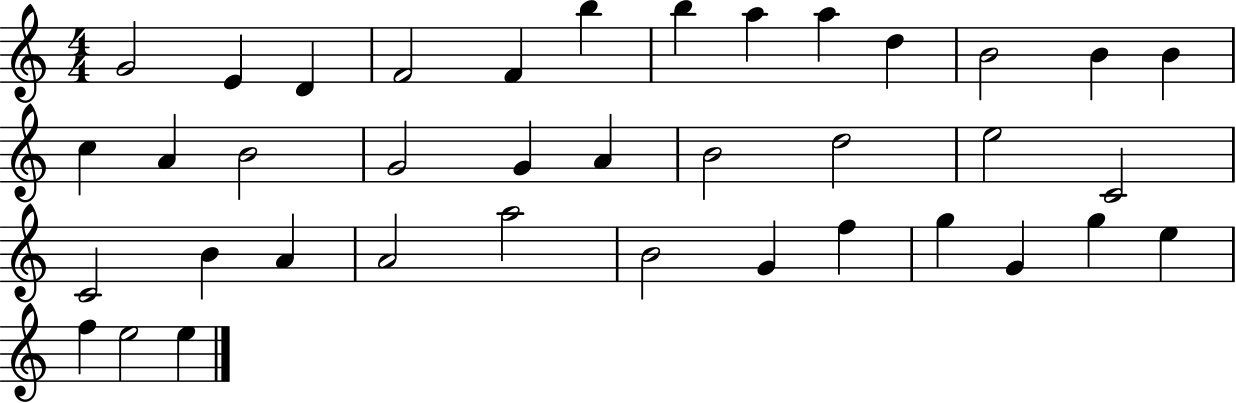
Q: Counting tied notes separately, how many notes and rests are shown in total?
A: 38